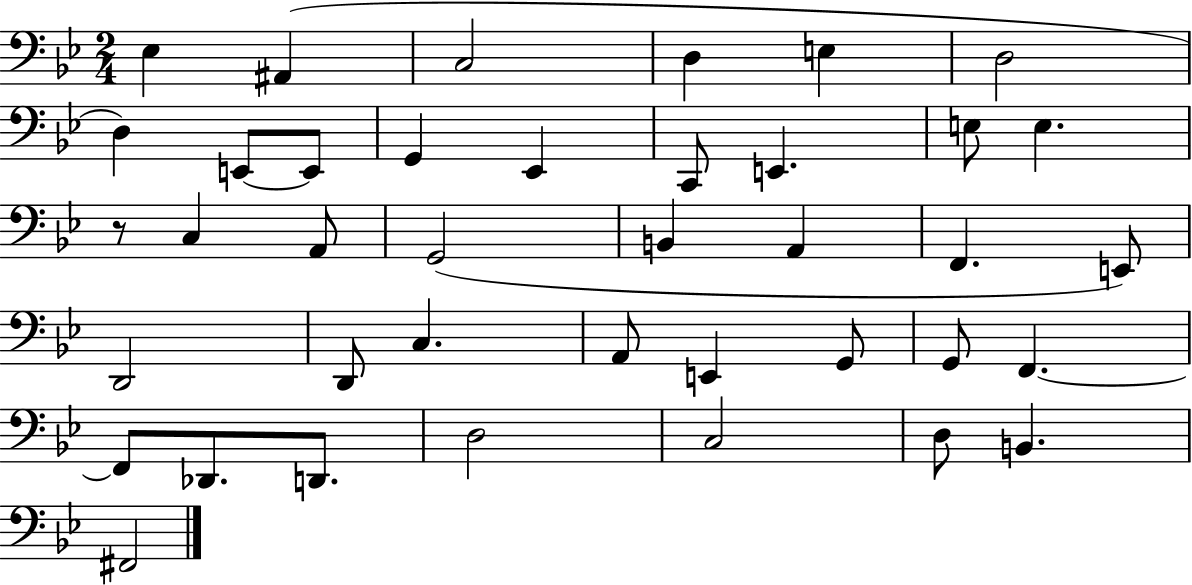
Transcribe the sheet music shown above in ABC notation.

X:1
T:
M:2/4
L:1/8
K:Bb clef=bass
E,2 (^A,,2 | C,4 | D,2 =E,2 | D,4 |
D,2) =E,,- =E,, | G,,2 E,,2 | C,, =E,,3 | =E, =E,3 |
z C,2 A,, | (G,,4 | =B,,2 A,,2 | F,,3 =E,,) |
D,,4 | D,, C,3 | A,, =E,,2 G,, | G,, F,,3- |
F,, _D,,3/2 =D,,3/2 | D,4 | C,4 | D, =B,,3 |
^F,,4 |]